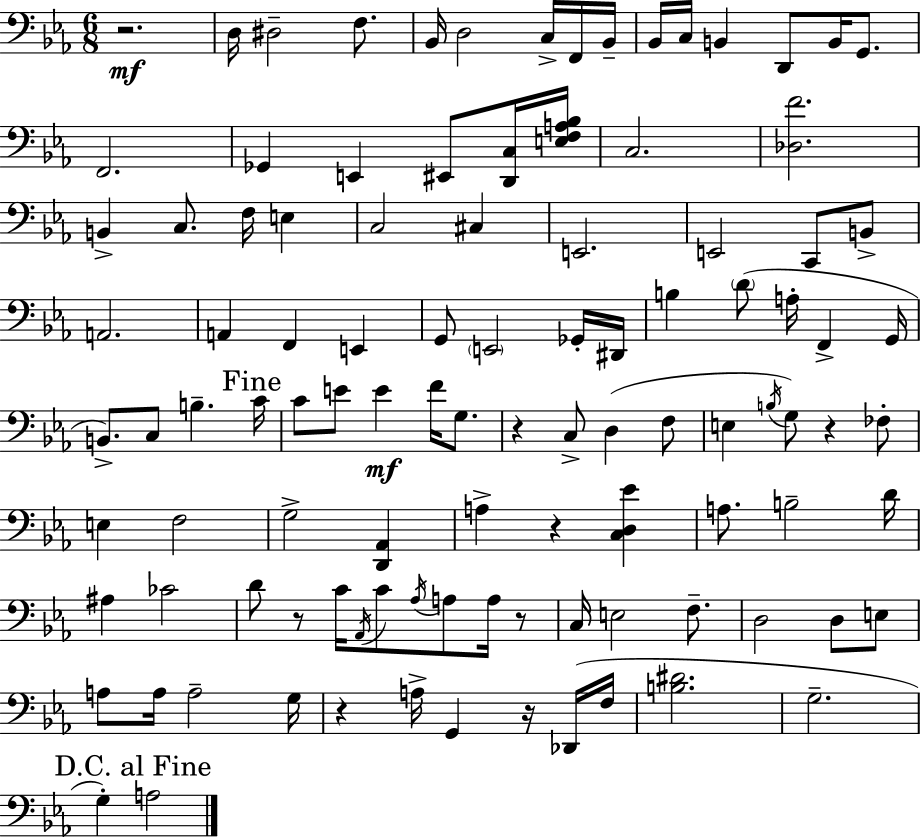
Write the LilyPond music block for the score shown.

{
  \clef bass
  \numericTimeSignature
  \time 6/8
  \key c \minor
  r2.\mf | d16 dis2-- f8. | bes,16 d2 c16-> f,16 bes,16-- | bes,16 c16 b,4 d,8 b,16 g,8. | \break f,2. | ges,4 e,4 eis,8 <d, c>16 <e f a bes>16 | c2. | <des f'>2. | \break b,4-> c8. f16 e4 | c2 cis4 | e,2. | e,2 c,8 b,8-> | \break a,2. | a,4 f,4 e,4 | g,8 \parenthesize e,2 ges,16-. dis,16 | b4 \parenthesize d'8( a16-. f,4-> g,16 | \break b,8.->) c8 b4.-- c'16 | \once \override Score.RehearsalMark.break-visibility = #begin-of-line-invisible \once \override Score.RehearsalMark.self-alignment-X = #RIGHT \mark "Fine" c'8 e'8 e'4\mf f'16 g8. | r4 c8-> d4( f8 | e4 \acciaccatura { b16 } g8) r4 fes8-. | \break e4 f2 | g2-> <d, aes,>4 | a4-> r4 <c d ees'>4 | a8. b2-- d'16 | \break ais4 ces'2 | d'8 r8 c'16 \acciaccatura { aes,16 } c'8 \acciaccatura { aes16 } a8 a16 r8 | c16 e2 f8.-- | d2 d8 e8 | \break a8 a16 a2-- g16 | r4 a16-> g,4 r16 des,16( f16 | <b dis'>2. | g2.-- | \break g4-.) a2 | \once \override Score.RehearsalMark.break-visibility = #begin-of-line-invisible \once \override Score.RehearsalMark.self-alignment-X = #RIGHT \mark "D.C. al Fine" \bar "|."
}